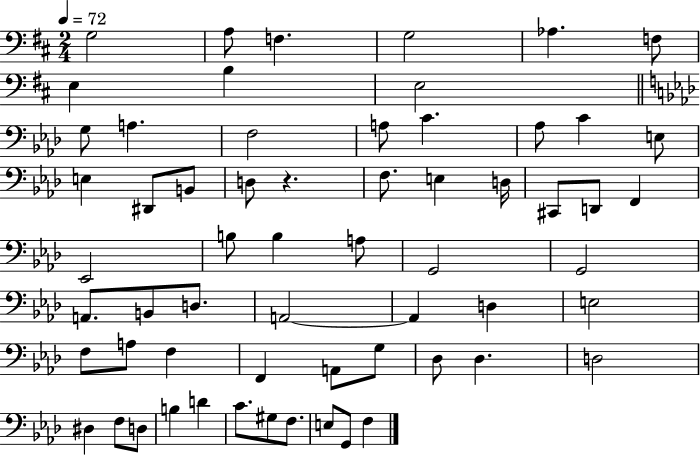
G3/h A3/e F3/q. G3/h Ab3/q. F3/e E3/q B3/q E3/h G3/e A3/q. F3/h A3/e C4/q. Ab3/e C4/q E3/e E3/q D#2/e B2/e D3/e R/q. F3/e. E3/q D3/s C#2/e D2/e F2/q Eb2/h B3/e B3/q A3/e G2/h G2/h A2/e. B2/e D3/e. A2/h A2/q D3/q E3/h F3/e A3/e F3/q F2/q A2/e G3/e Db3/e Db3/q. D3/h D#3/q F3/e D3/e B3/q D4/q C4/e. G#3/e F3/e. E3/e G2/e F3/q